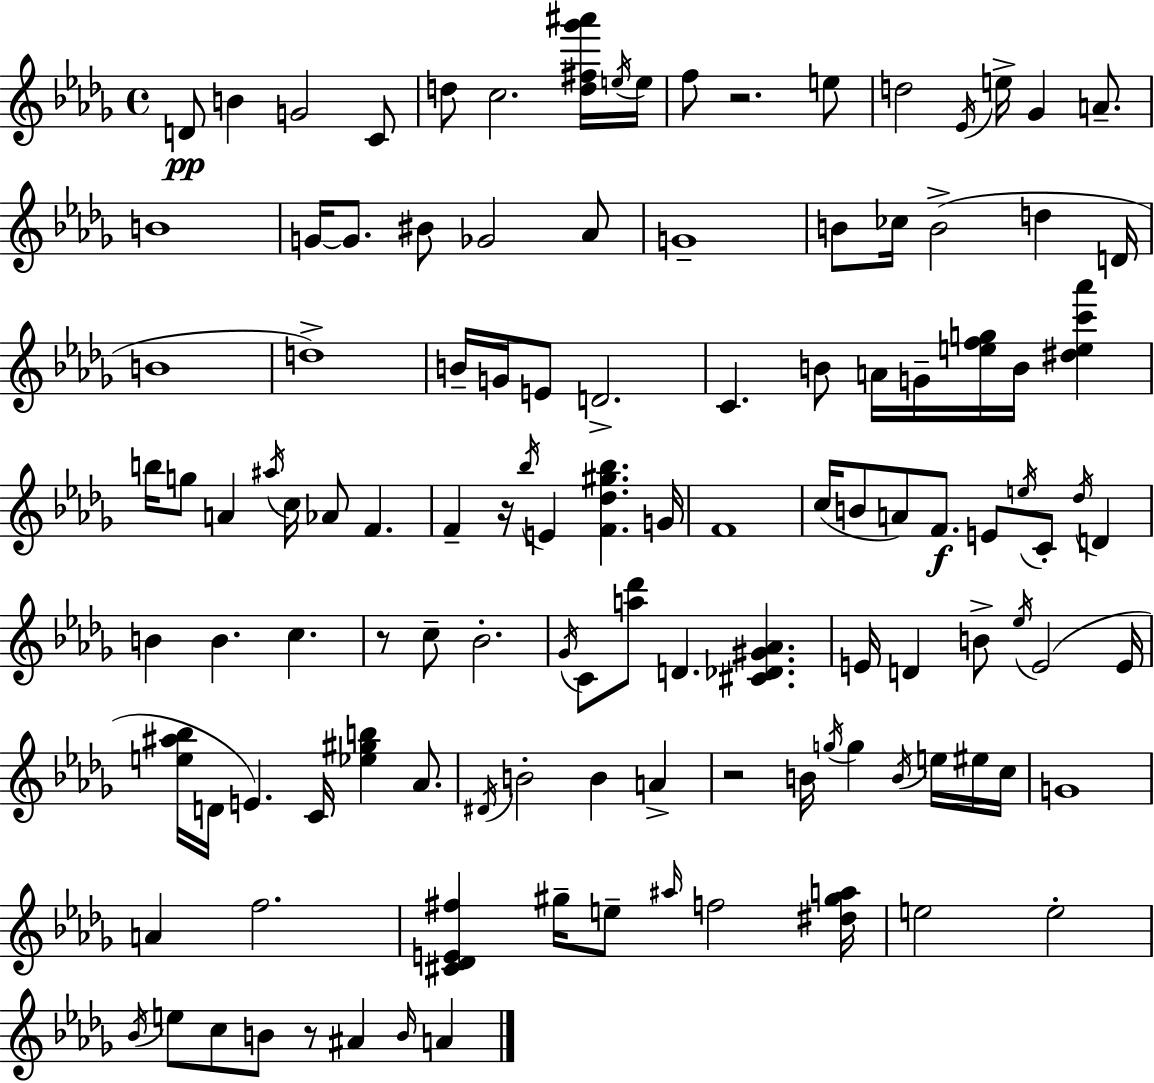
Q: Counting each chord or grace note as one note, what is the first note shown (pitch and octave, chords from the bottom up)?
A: D4